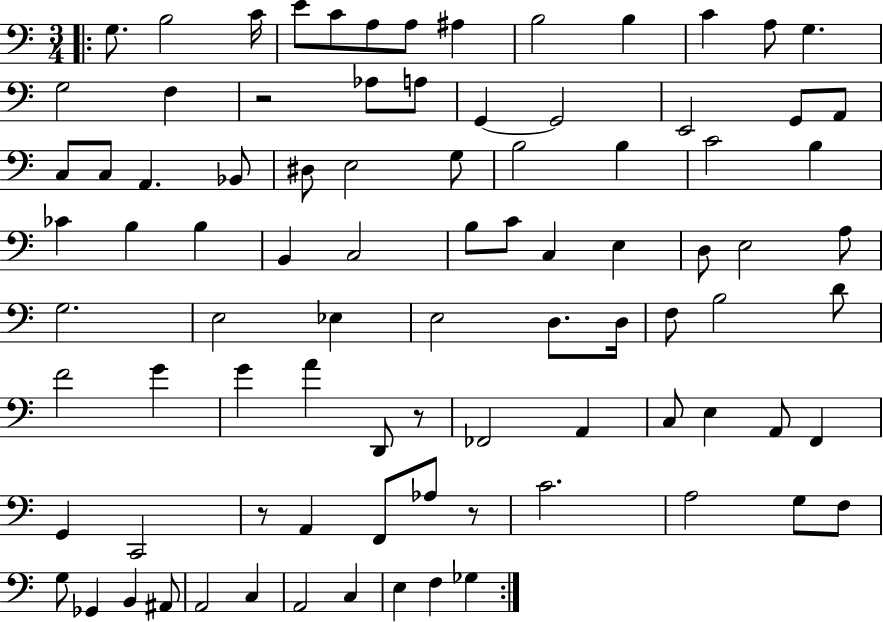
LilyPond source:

{
  \clef bass
  \numericTimeSignature
  \time 3/4
  \key c \major
  \repeat volta 2 { \bar ".|:" g8. b2 c'16 | e'8 c'8 a8 a8 ais4 | b2 b4 | c'4 a8 g4. | \break g2 f4 | r2 aes8 a8 | g,4~ g,2 | e,2 g,8 a,8 | \break c8 c8 a,4. bes,8 | dis8 e2 g8 | b2 b4 | c'2 b4 | \break ces'4 b4 b4 | b,4 c2 | b8 c'8 c4 e4 | d8 e2 a8 | \break g2. | e2 ees4 | e2 d8. d16 | f8 b2 d'8 | \break f'2 g'4 | g'4 a'4 d,8 r8 | fes,2 a,4 | c8 e4 a,8 f,4 | \break g,4 c,2 | r8 a,4 f,8 aes8 r8 | c'2. | a2 g8 f8 | \break g8 ges,4 b,4 ais,8 | a,2 c4 | a,2 c4 | e4 f4 ges4 | \break }
}